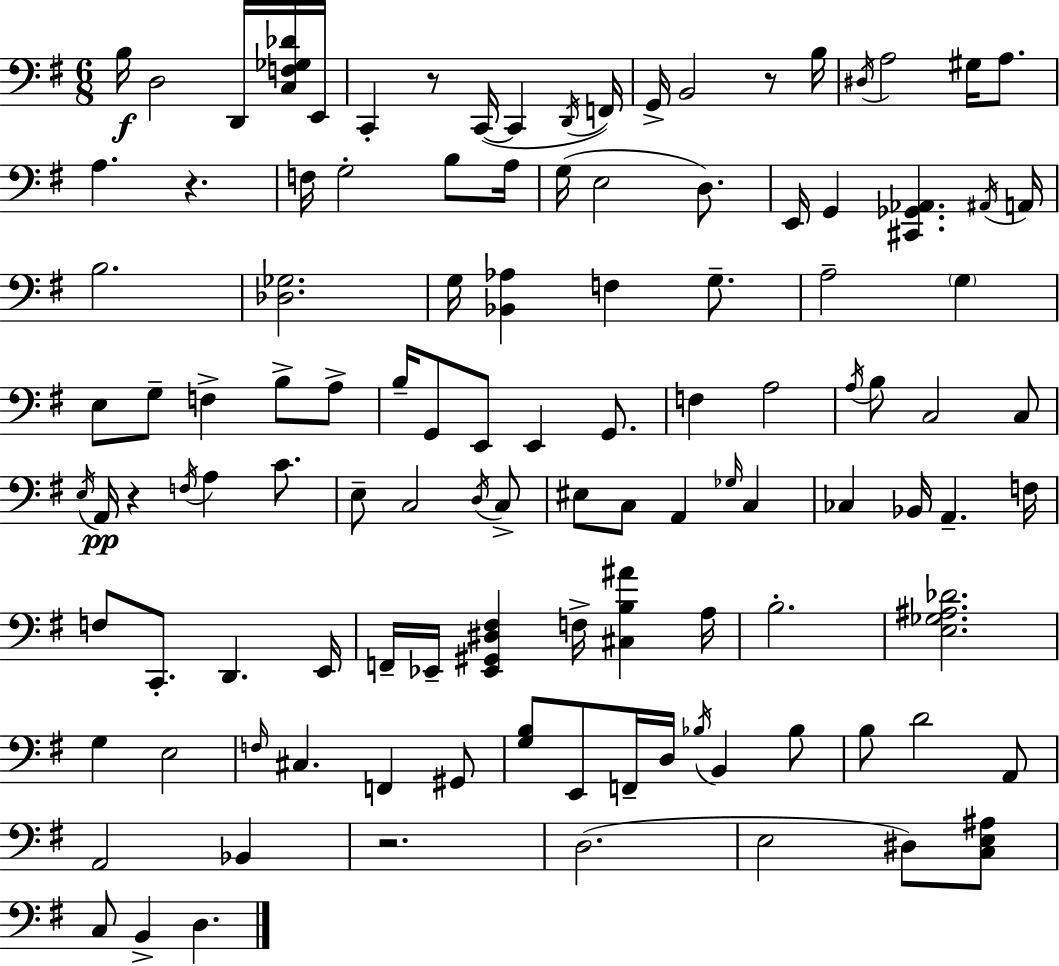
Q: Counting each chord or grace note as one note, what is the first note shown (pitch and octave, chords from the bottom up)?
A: B3